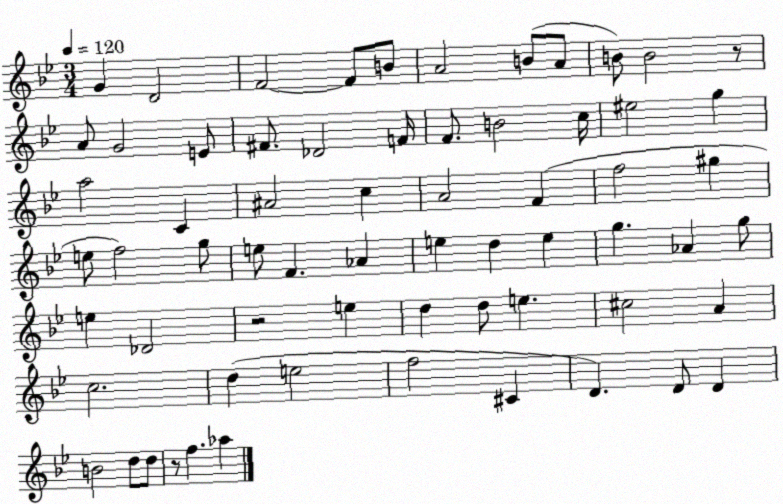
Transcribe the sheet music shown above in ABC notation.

X:1
T:
M:3/4
L:1/8
Q:1/4=120
K:Bb
G2 D4 | F4- F =B | A4 (=B A | =B) =B4 z |
A G4 =E | ^F3/2 _D4 =F/2 | F3/2 =B4 c/2 | ^e4 g2 |
a4 C2 | ^A4 c2 | A4 (F2 | f4 ^g2 |
=e f4) g | =e F3 _A2 | =e2 d2 =e2 | g3 _A2 g |
=e2 _D4 | z4 =e2 | d2 d =e3 | ^c4 A2 |
c6 | (d2 =e4 | f4 ^C2 | D3) D D2 |
=B4 d d | z f3 _a2 |]